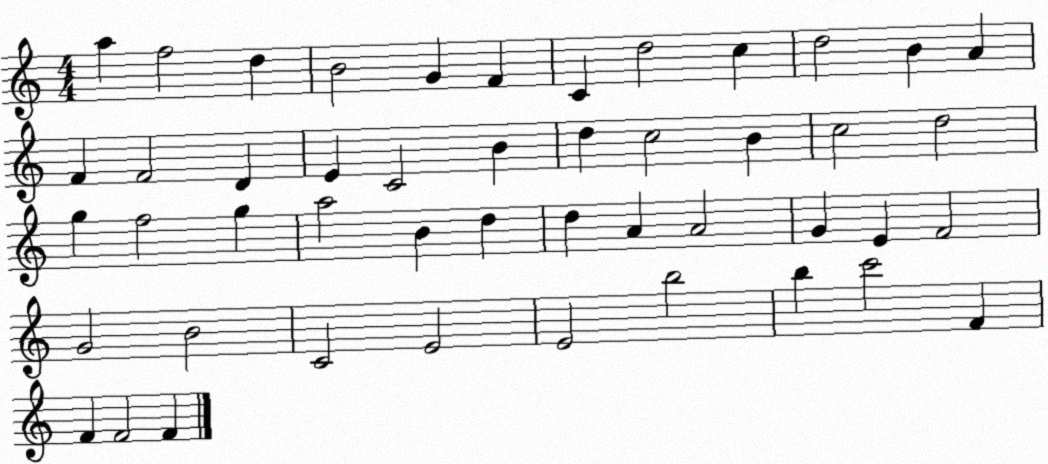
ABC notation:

X:1
T:
M:4/4
L:1/8
K:C
a2 f4 d2 | B4 G2 F2 | C2 d4 c2 | d4 B2 A2 |
F2 F4 D2 | E2 C4 B2 | d2 c4 B2 | c4 d4 |
g2 f4 g2 | a4 B2 d2 | d2 A2 A4 | G2 E2 F4 |
G4 B4 | C4 E4 | E4 b4 | b2 c'4 F2 |
F2 F4 F2 |]